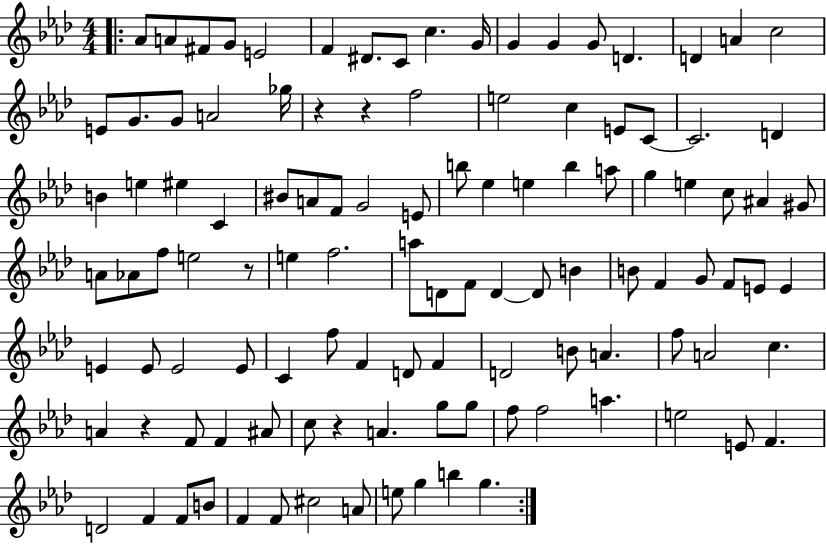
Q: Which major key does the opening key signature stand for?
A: Ab major